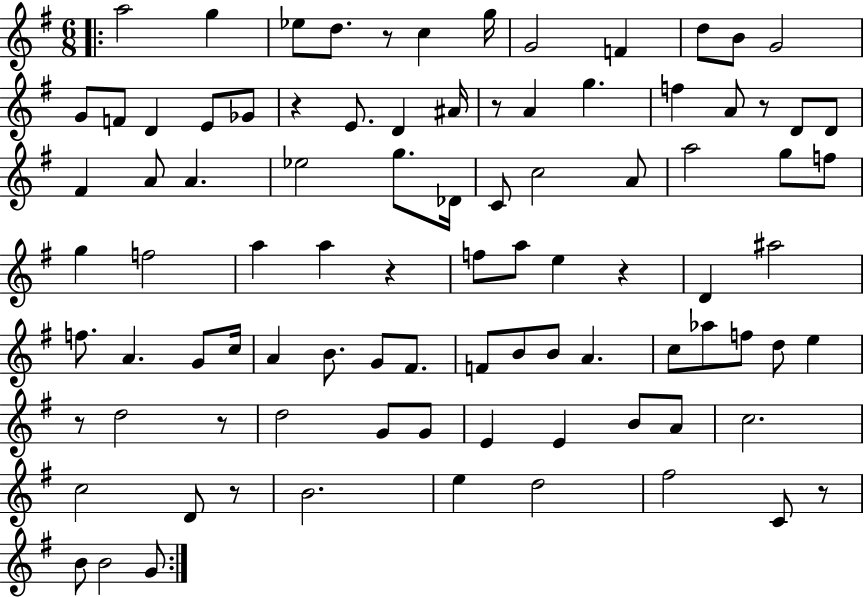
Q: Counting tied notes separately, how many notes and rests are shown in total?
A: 92